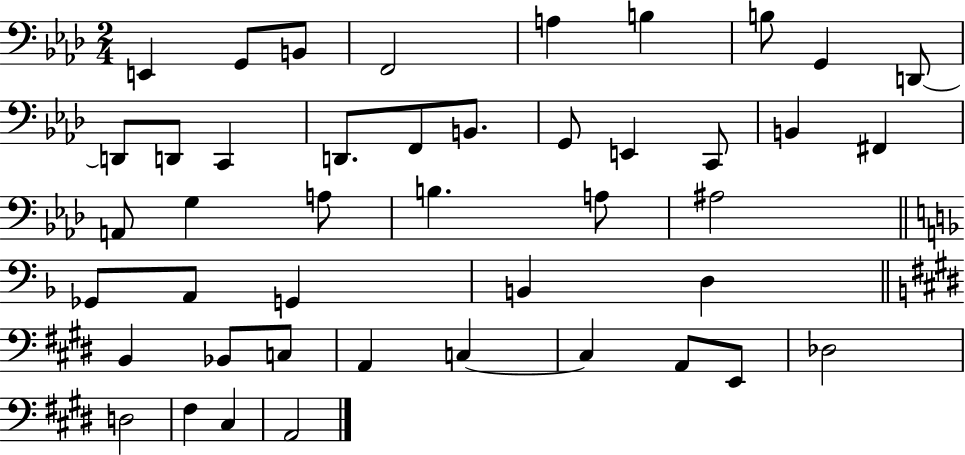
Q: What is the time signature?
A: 2/4